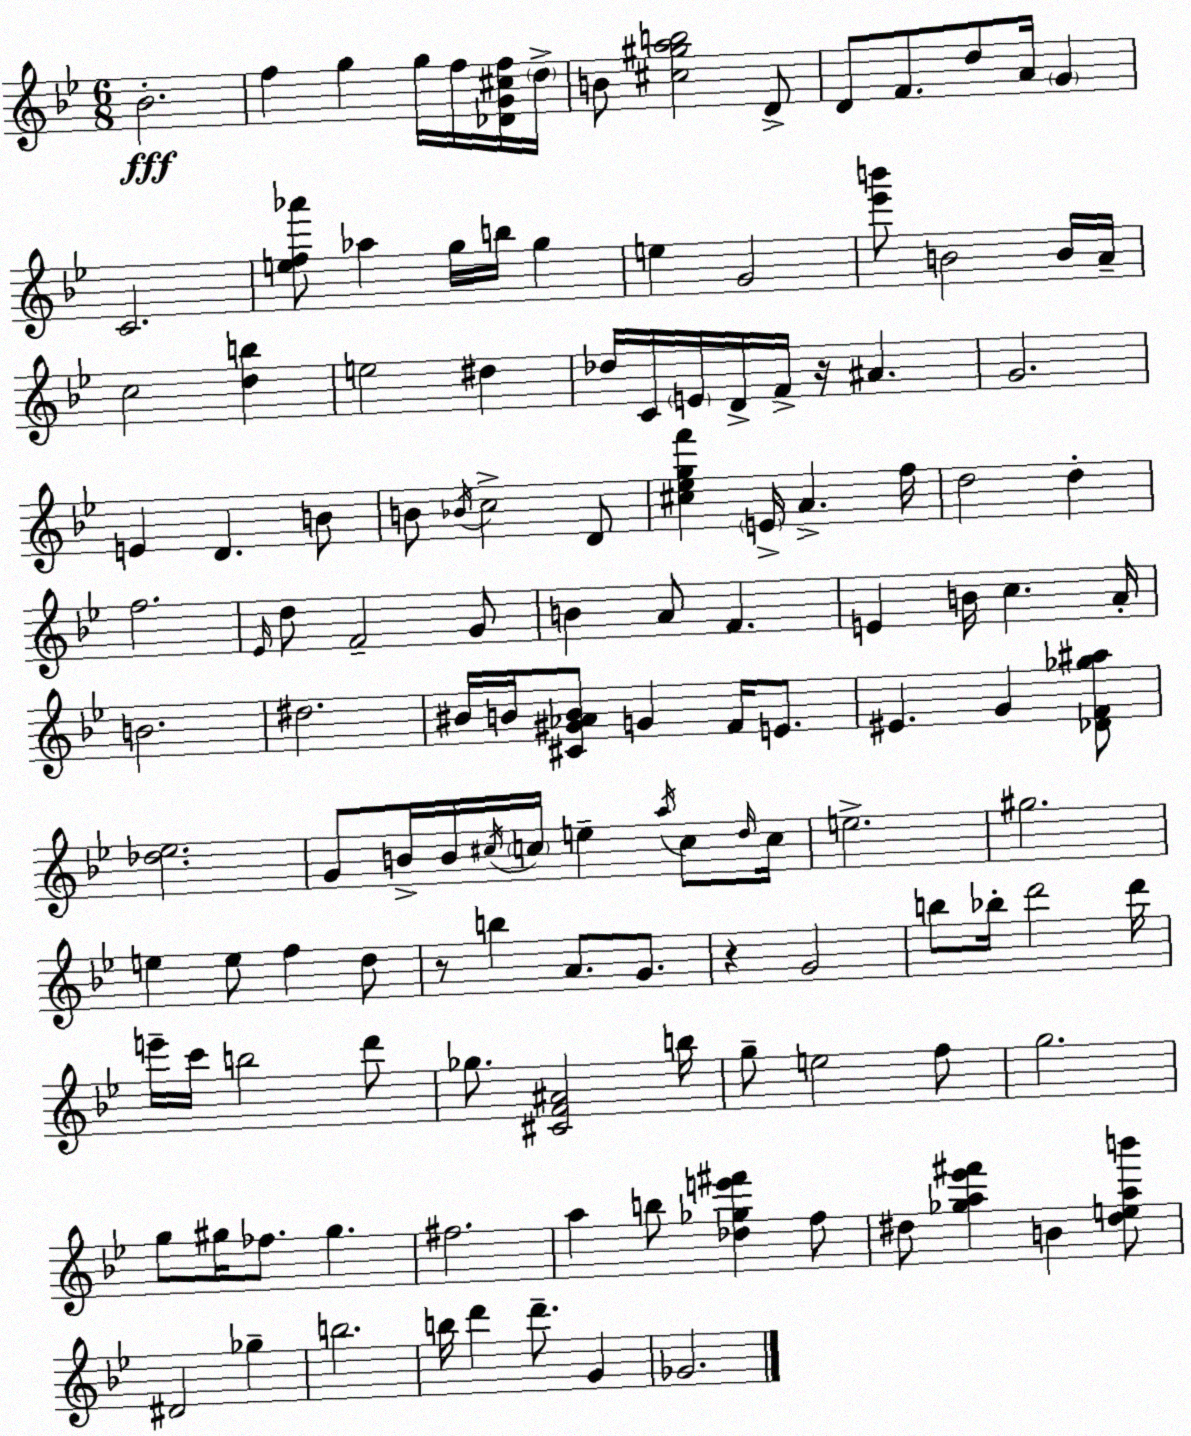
X:1
T:
M:6/8
L:1/8
K:Bb
!fff!.B6 | f2 g2 g/2 f/2 [_DG^cf]/2 !accent!=d/2 | =B [^c^ga=b]4 !accent!D | D F3/2 d A/2 G2 |
C6 | [=ef_a'] _a2 g/2 =b/2 g2 | =e2 G4 | [e'=b'] =B4 =B/2 !tenuto!A/2 |
c4 [d=b]2 | =e4 ^d2 | _d/2 C/2 =E/2 !accent!=D/2 !accent!F/2 z/2 ^A3 | G6 |
=E2 D3 =B | =B {/_B/2} !accent!c4 D | [^cegf']2 !accent!=E/2 !accent!A3 f/2 | d4 .d2 |
f6 | {E/2} d !tenuto!F4 G | =B2 A F3 | =E2 =B/2 c3 .A/2 |
=B6 | ^d6 | ^B/2 =B/2 [^C^G_A=B] =G2 F/2 =E3/2 | ^E3 G2 [_DF_g^a] |
[_de]6 | G !accent!=B/2 =B/2 {/^c/2} =c/2 !tenuto!=e2 {/a/2} =c {d/2} =c/2 | !accent!=e6 | ^g6 |
=e2 =e f2 d | z =b2 A3/2 G3/2 | z2 G4 | =b ._b/2 d'4 d'/2 |
!tenuto!=e'/2 c'/2 =b4 d' | _g3/2 [^CF^A]4 =b/2 | !tenuto!g =e4 f | g6 |
g ^g/2 _f3/2 ^g3 | ^f6 | a2 =b [_d_g=e'^f']2 =f | ^d [_gae'^f']2 =B2 [^d=ea=b'] |
^D4 !tenuto!_g2 | =b6 | =b/2 d'2 !tenuto!d'3/2 G2 | _G6 |]